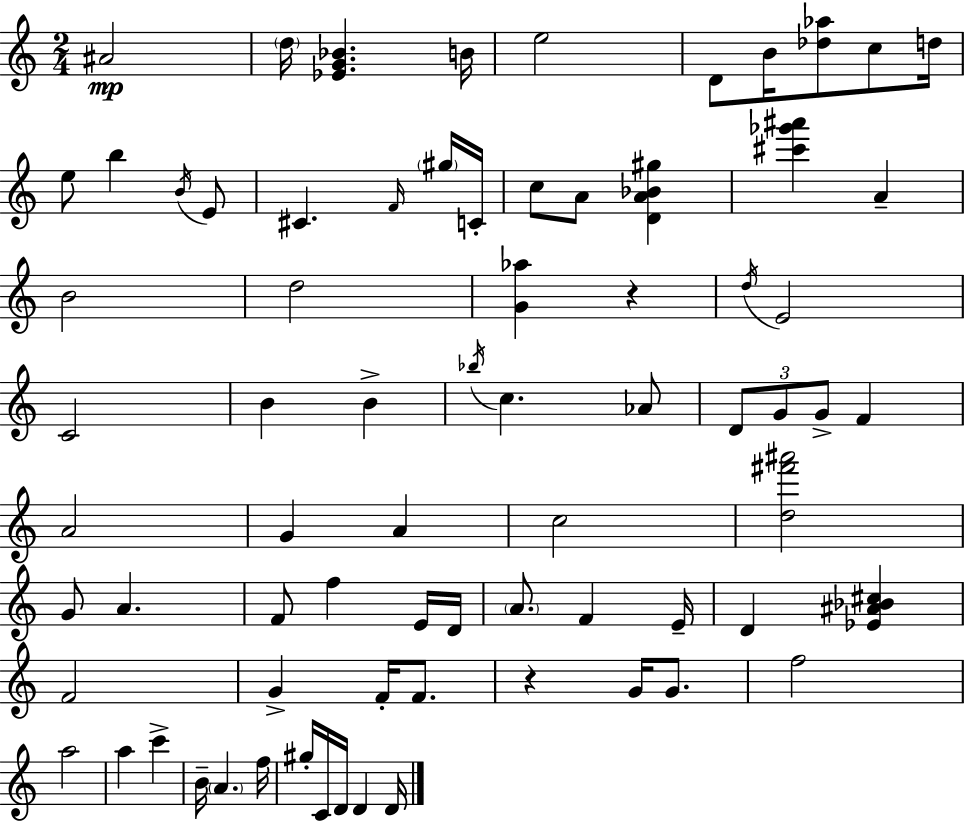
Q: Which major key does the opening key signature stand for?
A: C major